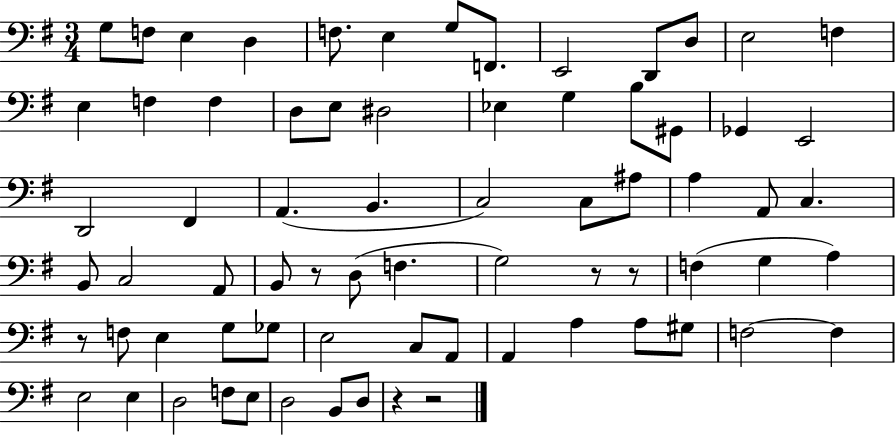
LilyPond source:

{
  \clef bass
  \numericTimeSignature
  \time 3/4
  \key g \major
  g8 f8 e4 d4 | f8. e4 g8 f,8. | e,2 d,8 d8 | e2 f4 | \break e4 f4 f4 | d8 e8 dis2 | ees4 g4 b8 gis,8 | ges,4 e,2 | \break d,2 fis,4 | a,4.( b,4. | c2) c8 ais8 | a4 a,8 c4. | \break b,8 c2 a,8 | b,8 r8 d8( f4. | g2) r8 r8 | f4( g4 a4) | \break r8 f8 e4 g8 ges8 | e2 c8 a,8 | a,4 a4 a8 gis8 | f2~ f4 | \break e2 e4 | d2 f8 e8 | d2 b,8 d8 | r4 r2 | \break \bar "|."
}